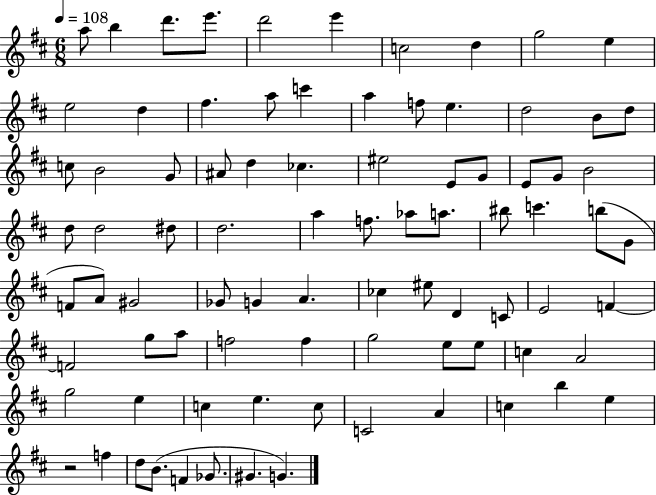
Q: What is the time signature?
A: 6/8